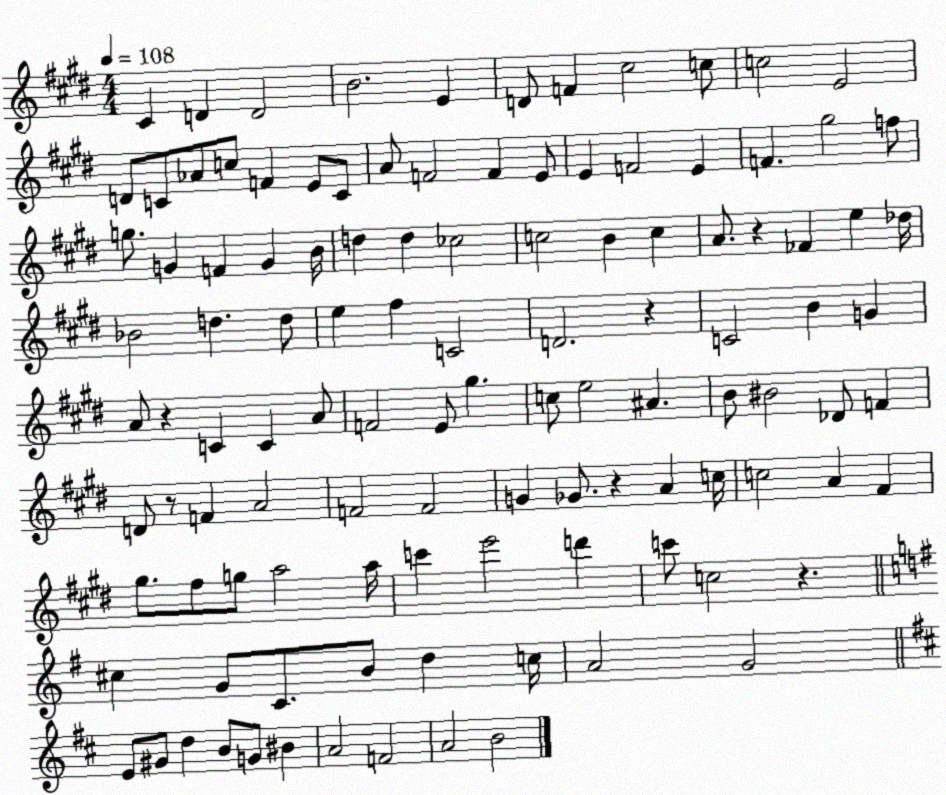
X:1
T:
M:4/4
L:1/8
Q:1/4=108
K:E
C2 =D2 =D4 | B6 E2 | =D =F2 c4 =c | =c4 E4 |
=D =C _A =c =F2 E =C | A =F4 =F2 E | E2 =F4 E2 | =F3 g4 =f |
=g3/2 =G2 =F2 =G2 B/2 | =d2 =d2 _c4 | =c4 B2 =c2 | A3/2 z2 _F2 e2 _d/2 |
_B4 =d3 =d | e2 f2 =C4 | =D6 z2 | =C4 B2 =G2 |
A z2 =C2 =C2 A | =F4 E g3 | =c e4 ^A3 | B ^B4 _D =F2 |
=D z =F2 A4 | =F4 =F4 | =G2 _G3/2 z2 A2 =c/2 | =c4 A2 F2 |
g3/2 f =g a4 a/2 | =c'2 e'4 =d'2 | =c' =c4 z3 ||
K:Em
^c2 G =C3/2 B d2 =c/2 | A4 G4 ||
K:Bm
E ^G d2 B =G ^B2 | A4 =F4 | A4 B4 |]